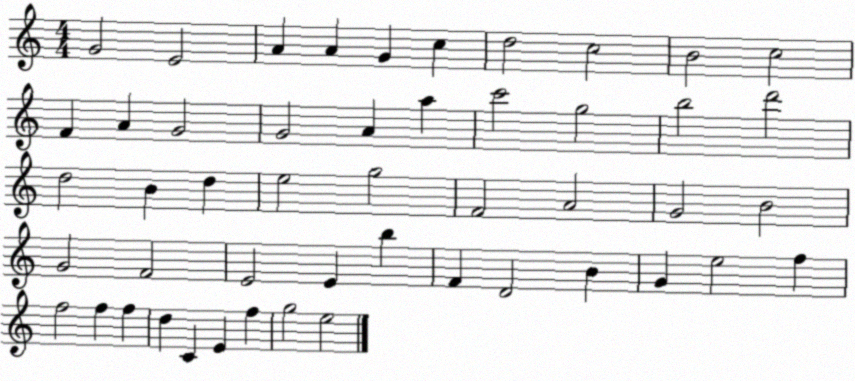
X:1
T:
M:4/4
L:1/8
K:C
G4 E4 | A2 A2 G2 c2 | d4 c4 | B4 c4 |
F2 A2 G4 | G4 A2 a2 | c'4 g4 | b4 d'4 |
d4 B2 d2 | e4 g4 | F4 A4 | G4 B4 |
G4 F4 | E4 E2 b2 | F2 D4 B2 | G2 e4 f2 |
f4 f2 f2 | d2 C2 E2 f2 | g4 e4 |]